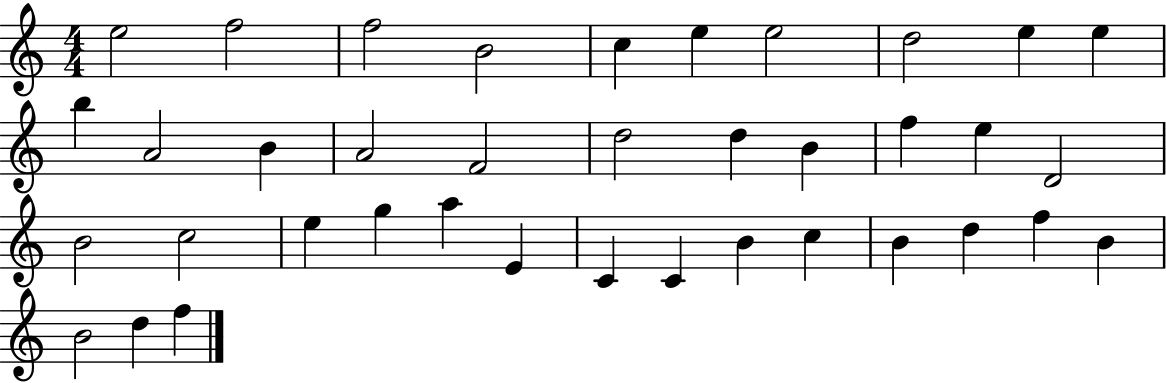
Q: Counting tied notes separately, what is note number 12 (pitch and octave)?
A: A4